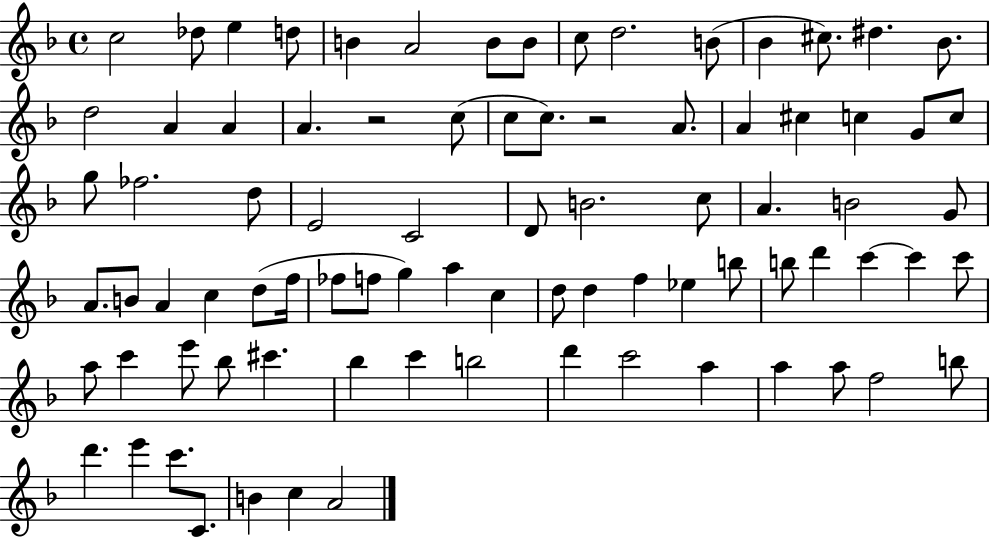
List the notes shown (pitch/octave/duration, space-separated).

C5/h Db5/e E5/q D5/e B4/q A4/h B4/e B4/e C5/e D5/h. B4/e Bb4/q C#5/e. D#5/q. Bb4/e. D5/h A4/q A4/q A4/q. R/h C5/e C5/e C5/e. R/h A4/e. A4/q C#5/q C5/q G4/e C5/e G5/e Fb5/h. D5/e E4/h C4/h D4/e B4/h. C5/e A4/q. B4/h G4/e A4/e. B4/e A4/q C5/q D5/e F5/s Fb5/e F5/e G5/q A5/q C5/q D5/e D5/q F5/q Eb5/q B5/e B5/e D6/q C6/q C6/q C6/e A5/e C6/q E6/e Bb5/e C#6/q. Bb5/q C6/q B5/h D6/q C6/h A5/q A5/q A5/e F5/h B5/e D6/q. E6/q C6/e. C4/e. B4/q C5/q A4/h